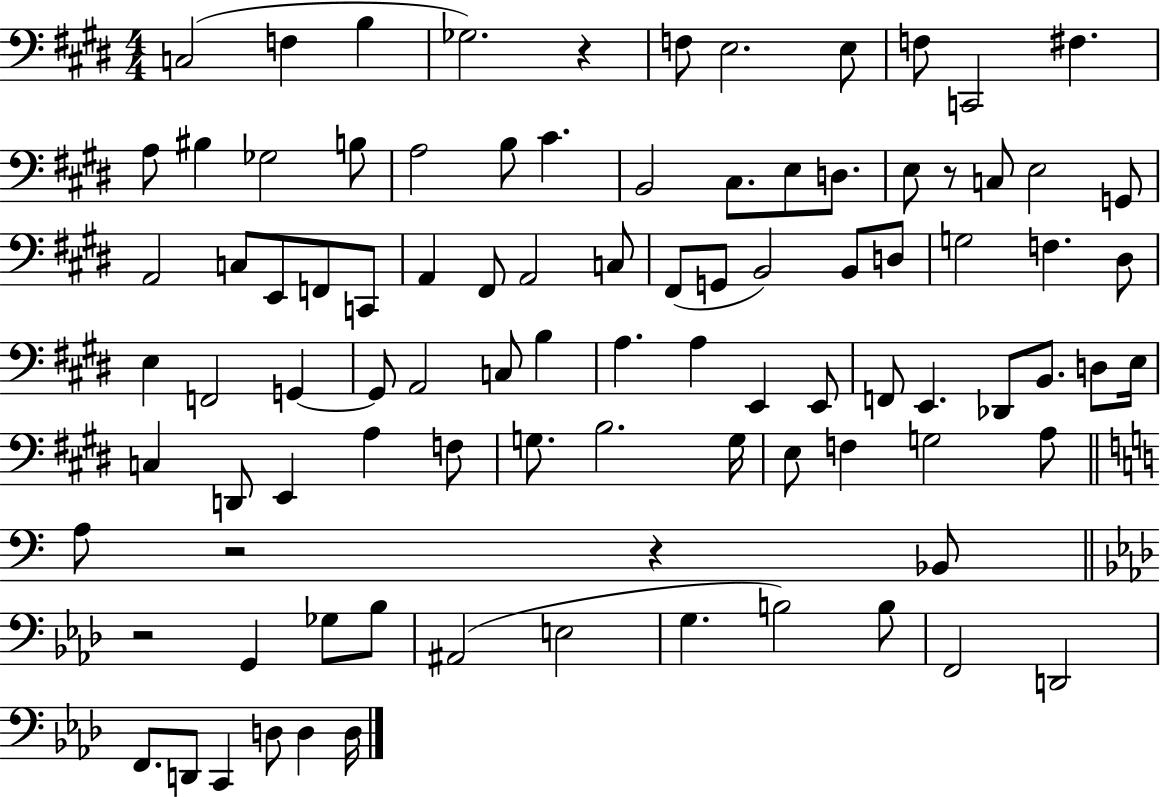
{
  \clef bass
  \numericTimeSignature
  \time 4/4
  \key e \major
  c2( f4 b4 | ges2.) r4 | f8 e2. e8 | f8 c,2 fis4. | \break a8 bis4 ges2 b8 | a2 b8 cis'4. | b,2 cis8. e8 d8. | e8 r8 c8 e2 g,8 | \break a,2 c8 e,8 f,8 c,8 | a,4 fis,8 a,2 c8 | fis,8( g,8 b,2) b,8 d8 | g2 f4. dis8 | \break e4 f,2 g,4~ | g,8 a,2 c8 b4 | a4. a4 e,4 e,8 | f,8 e,4. des,8 b,8. d8 e16 | \break c4 d,8 e,4 a4 f8 | g8. b2. g16 | e8 f4 g2 a8 | \bar "||" \break \key c \major a8 r2 r4 bes,8 | \bar "||" \break \key aes \major r2 g,4 ges8 bes8 | ais,2( e2 | g4. b2) b8 | f,2 d,2 | \break f,8. d,8 c,4 d8 d4 d16 | \bar "|."
}